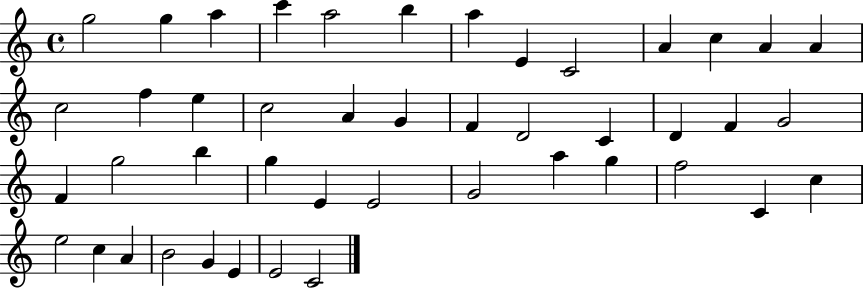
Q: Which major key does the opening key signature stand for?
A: C major